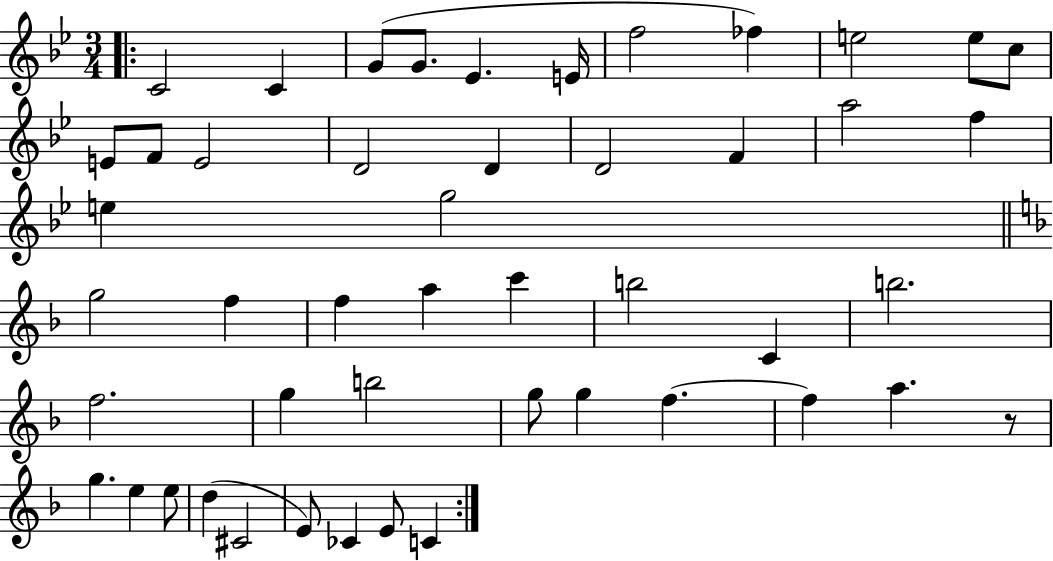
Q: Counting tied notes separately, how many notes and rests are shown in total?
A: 48